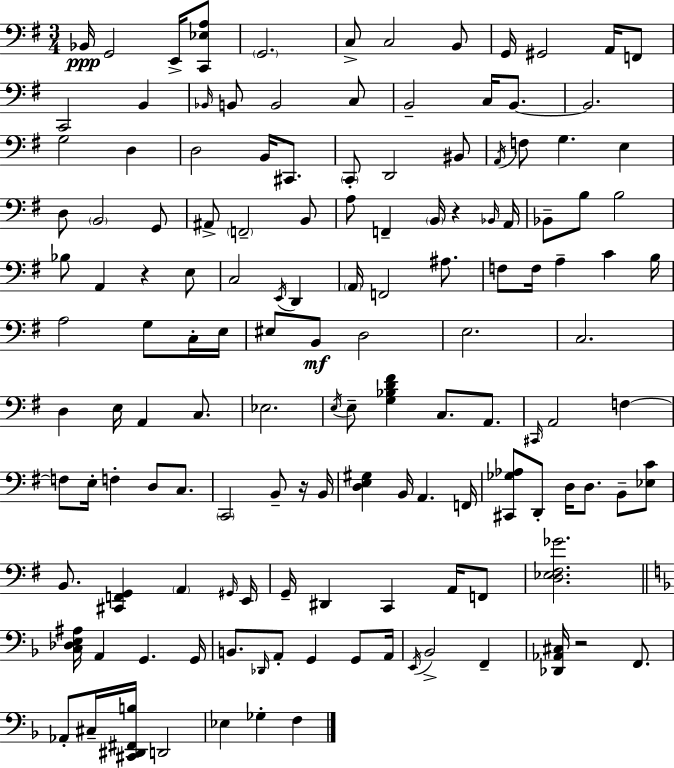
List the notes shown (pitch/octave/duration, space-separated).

Bb2/s G2/h E2/s [C2,Eb3,A3]/e G2/h. C3/e C3/h B2/e G2/s G#2/h A2/s F2/e C2/h B2/q {Bb2/s} B2/e B2/h C3/e B2/h C3/s B2/e. B2/h. G3/h D3/q D3/h B2/s C#2/e. C2/e D2/h B#2/e {A2/s} F3/e G3/q. E3/q D3/e B2/h G2/e A#2/e F2/h B2/e A3/e F2/q B2/s R/q {Bb2/s} A2/s Bb2/e B3/e B3/h Bb3/e A2/q R/q E3/e C3/h {E2/s} D2/q A2/s F2/h A#3/e. F3/e F3/s A3/q C4/q B3/s A3/h G3/e C3/s E3/s E#3/e B2/e D3/h E3/h. C3/h. D3/q E3/s A2/q C3/e. Eb3/h. {E3/s} E3/e [G3,Bb3,D4,F#4]/q C3/e. A2/e. {C#2/s} A2/h F3/q F3/e E3/s F3/q D3/e C3/e. C2/h B2/e R/s B2/s [D3,E3,G#3]/q B2/s A2/q. F2/s [C#2,Gb3,Ab3]/e D2/e D3/s D3/e. B2/e [Eb3,C4]/e B2/e. [C#2,F2,G2]/q A2/q {G#2/s} E2/s G2/s D#2/q C2/q A2/s F2/e [D3,Eb3,F#3,Gb4]/h. [C3,Db3,E3,A#3]/s A2/q G2/q. G2/s B2/e. {Db2/s} A2/e G2/q G2/e A2/s {E2/s} Bb2/h F2/q [Db2,Ab2,C#3]/s R/h F2/e. Ab2/e C#3/s [C#2,D#2,F#2,B3]/s D2/h Eb3/q Gb3/q F3/q